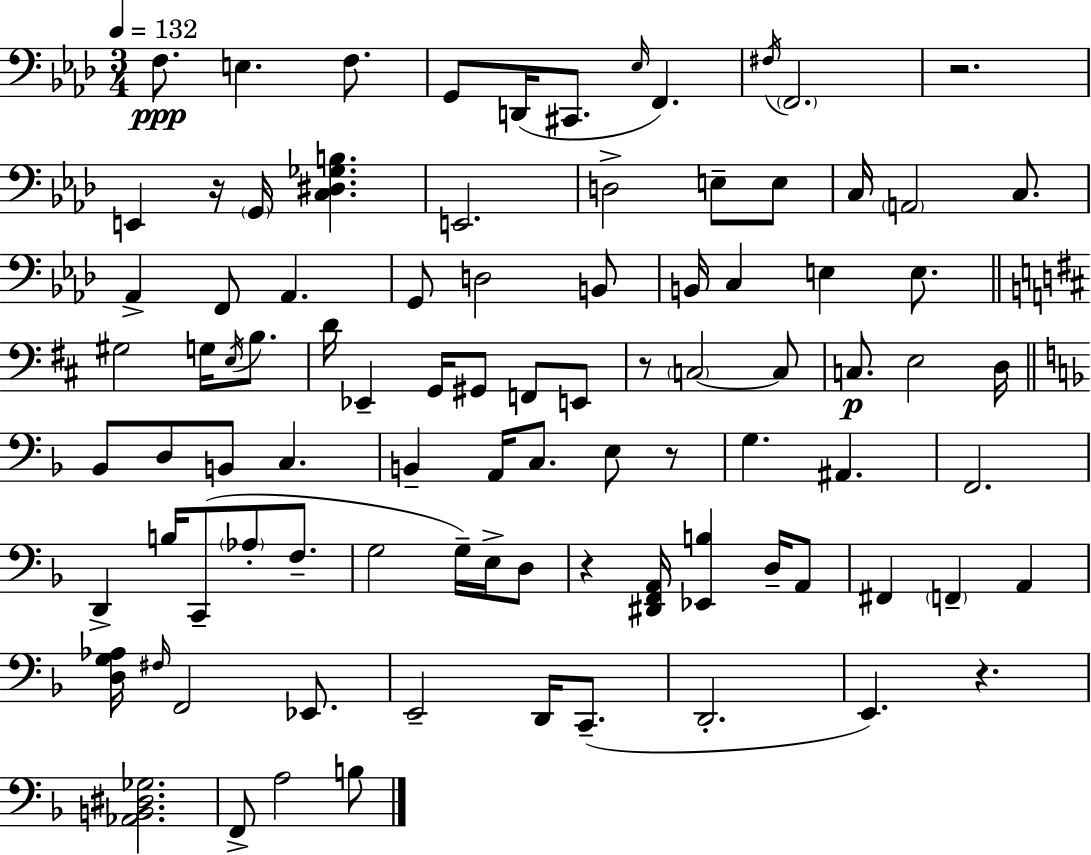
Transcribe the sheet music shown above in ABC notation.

X:1
T:
M:3/4
L:1/8
Q:1/4=132
K:Fm clef=bass
!ppp!F,3/2 =E,3 F,3/2 | G,, (=D,,/2 ^C,,3/2 {E,/2} F,,3) | {/^F,/2} =F,,6 | z6 |
=E,,2 z/2 G,,/2 [C,^D,_G,=B,]3 | =E,,6 | !accent!=D,4 !tenuto!=E, =E, | C,/2 =A,,4 C,3/2 |
!accent!A,,2 F,, A,,3 | G,, =D,4 =B,, | =B,,/2 C,2 =E,2 =E,3/2 ||
K:Bm clef=bass
^G,4 =G,/2 {/E,/2} B,3/2 | D/2 !tenuto!_E,,2 G,,/2 ^G,, =F,, =E,, | z =C,4- =C, | !p!=C,3/2 E,4 D,/2 ||
K:F clef=bass
B,, D, =B,, C,3 | !tenuto!=B,,2 A,,/2 C,3/2 E, z | G,3 ^A,,3 | F,,6 |
!accent!D,,2 =B,/2 (!tenuto!C,, ._A, !tenuto!F,3/2 | G,4 !tenuto!G,/2) !accent!E,/2 D, | z2 [^D,,F,,A,,]/2 [_E,,=B,]2 !tenuto!=D,/2 A,, | ^F,,2 !tenuto!=F,,2 A,,2 |
[D,G,_A,]/2 {^F,/2} =F,,4 _E,,3/2 | !tenuto!E,,4 D,,/2 (!tenuto!C,,3/2 | .D,,6 | E,,3) z3 |
[_A,,=B,,^D,_G,]6 | !accent!F,, A,4 =B, |]